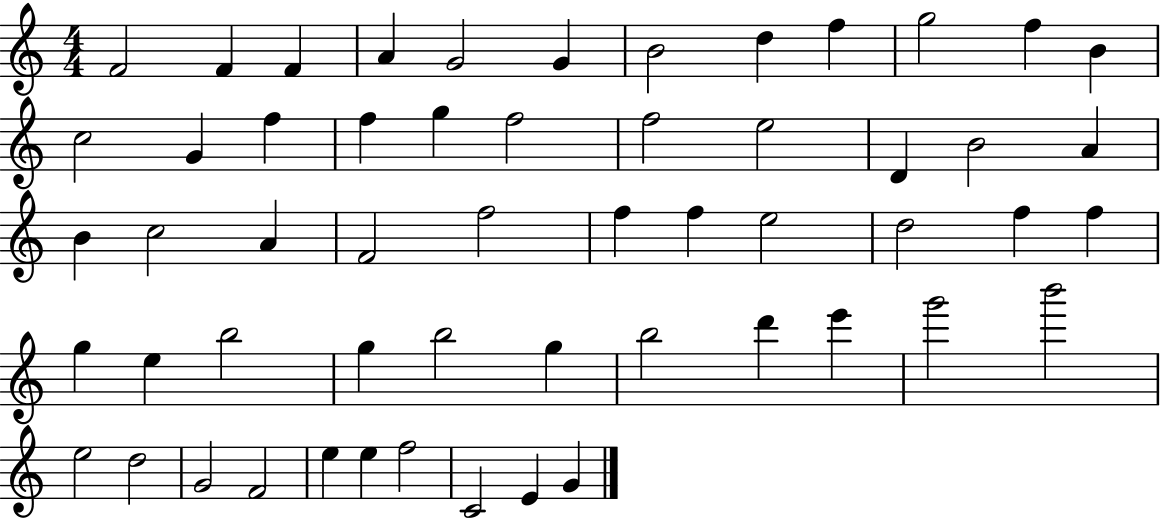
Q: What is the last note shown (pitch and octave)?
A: G4